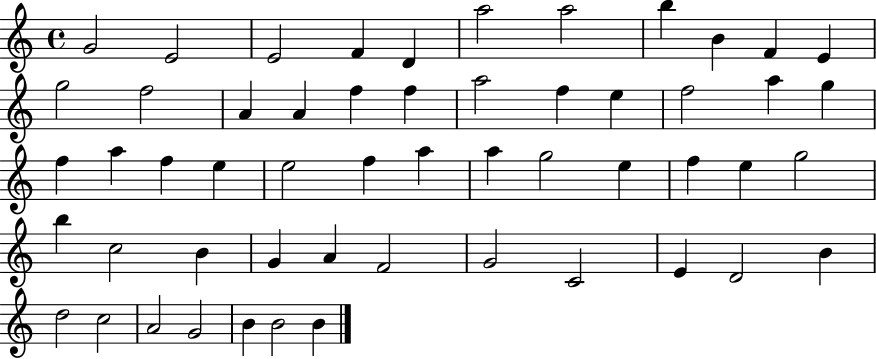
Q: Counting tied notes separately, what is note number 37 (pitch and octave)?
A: B5